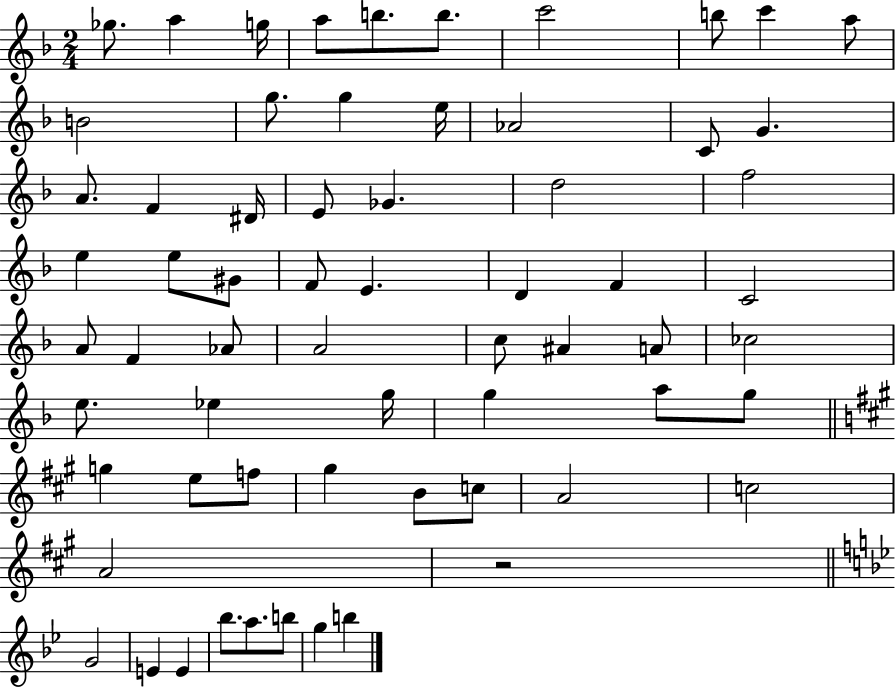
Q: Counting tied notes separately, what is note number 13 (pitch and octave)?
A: G5